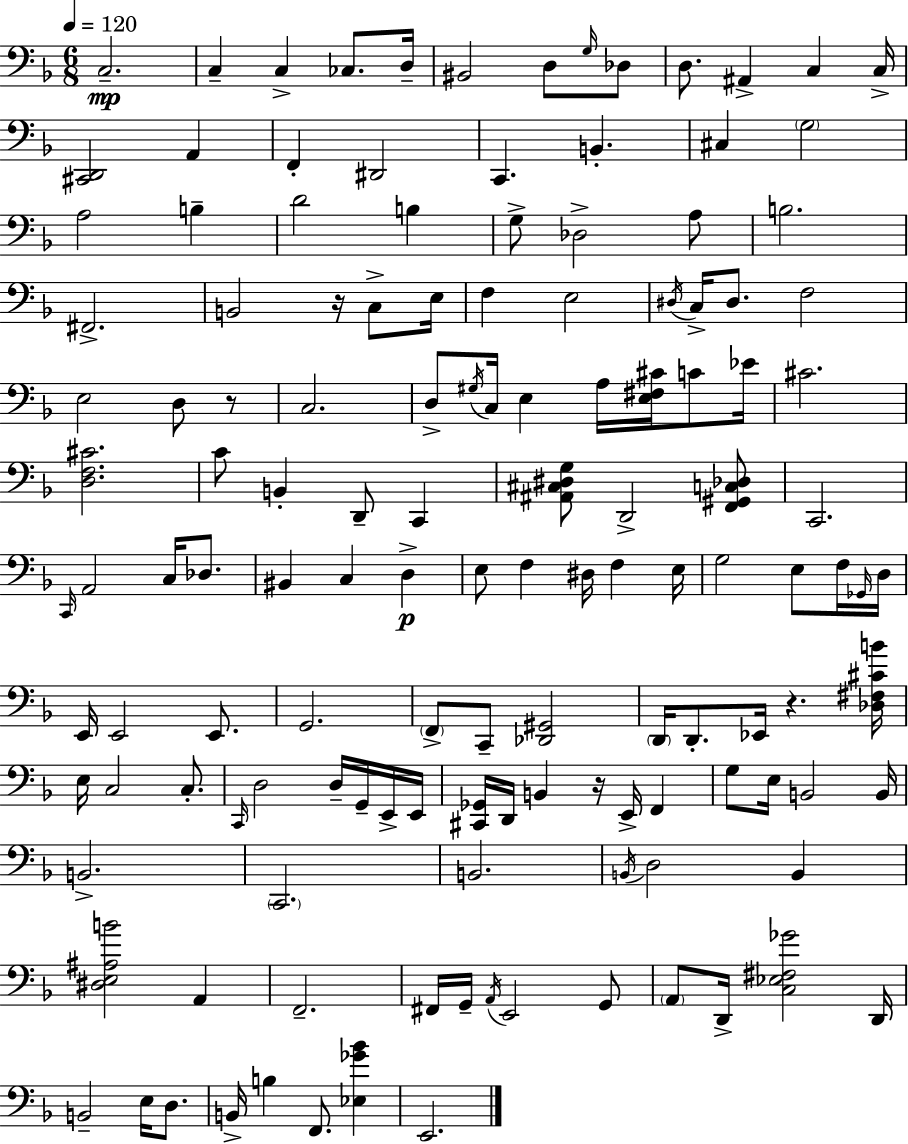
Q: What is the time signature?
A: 6/8